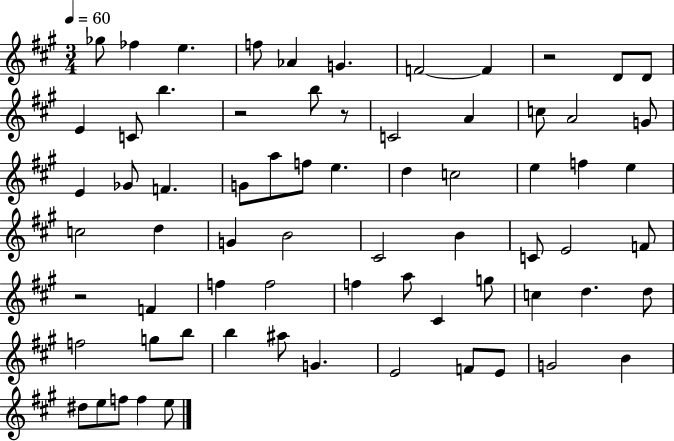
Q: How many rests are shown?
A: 4